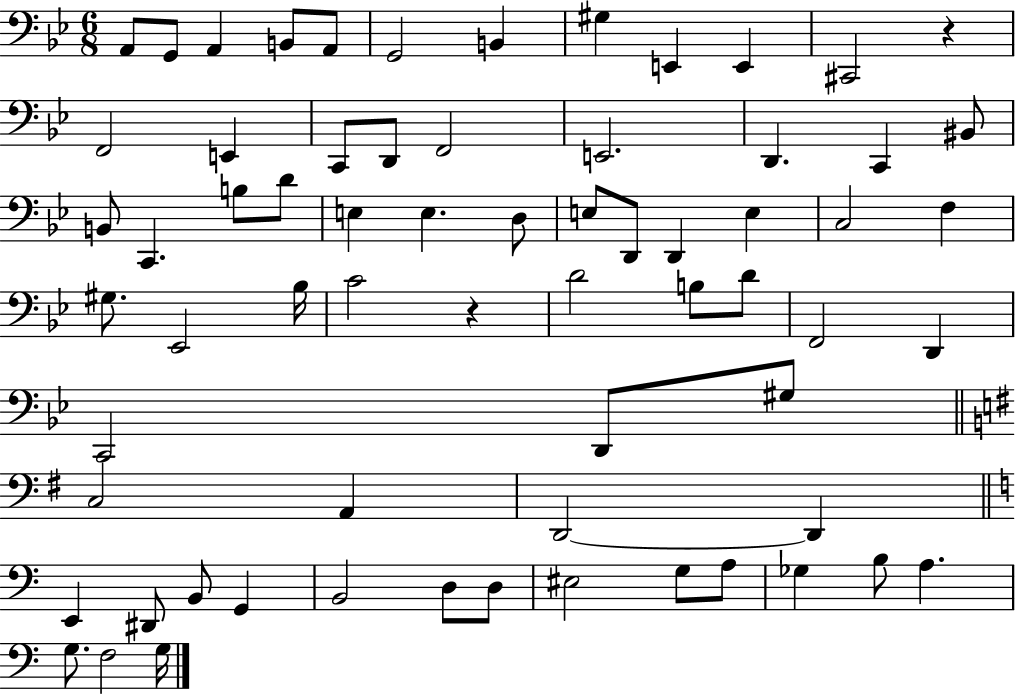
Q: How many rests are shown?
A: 2